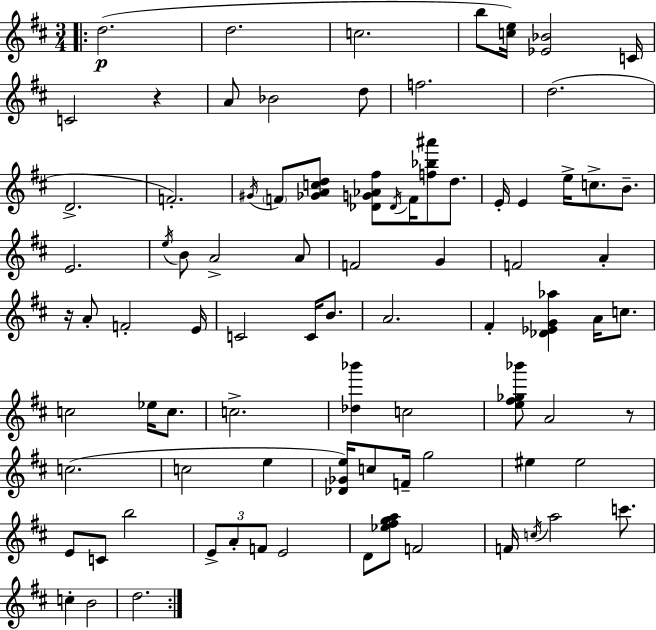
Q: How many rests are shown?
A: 3